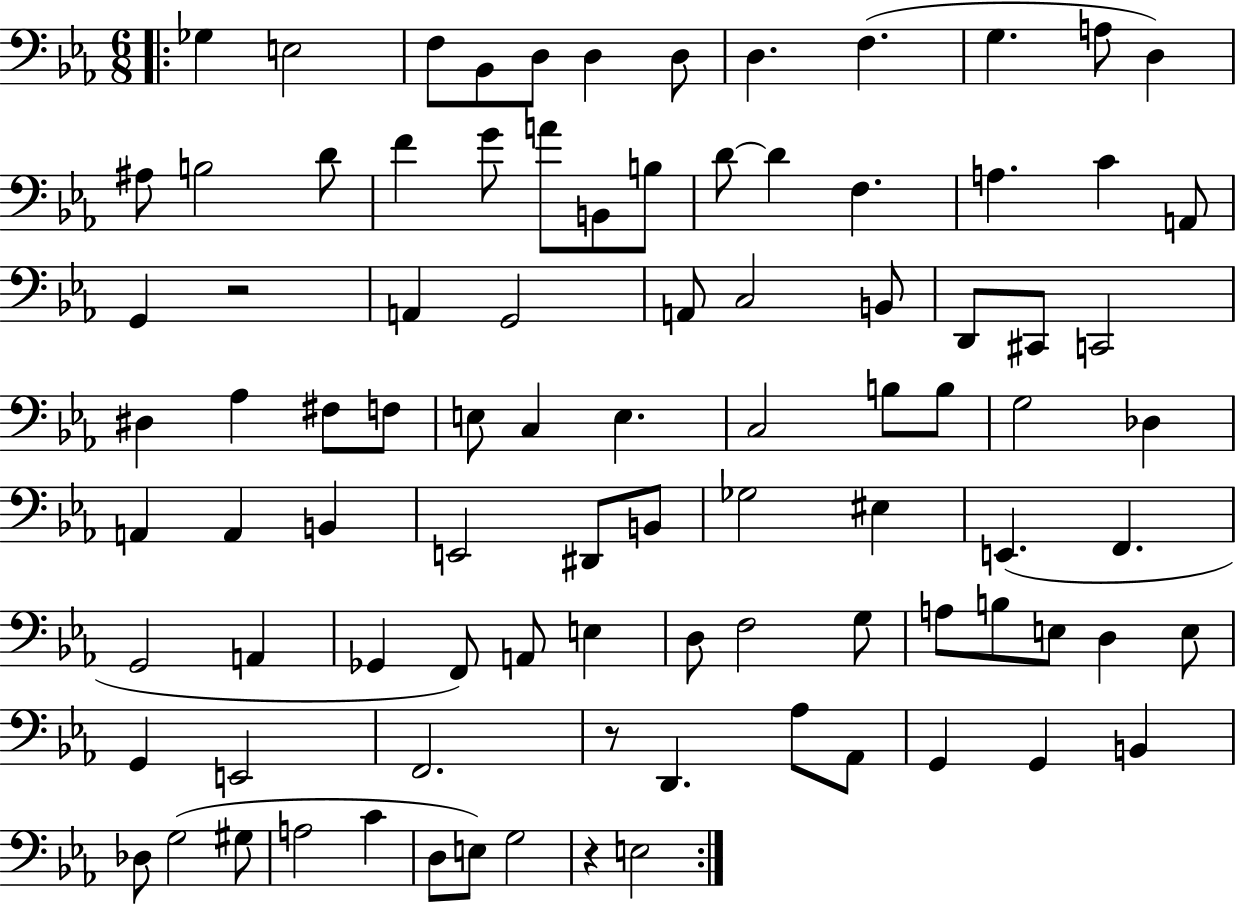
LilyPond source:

{
  \clef bass
  \numericTimeSignature
  \time 6/8
  \key ees \major
  \repeat volta 2 { \bar ".|:" ges4 e2 | f8 bes,8 d8 d4 d8 | d4. f4.( | g4. a8 d4) | \break ais8 b2 d'8 | f'4 g'8 a'8 b,8 b8 | d'8~ d'4 f4. | a4. c'4 a,8 | \break g,4 r2 | a,4 g,2 | a,8 c2 b,8 | d,8 cis,8 c,2 | \break dis4 aes4 fis8 f8 | e8 c4 e4. | c2 b8 b8 | g2 des4 | \break a,4 a,4 b,4 | e,2 dis,8 b,8 | ges2 eis4 | e,4.( f,4. | \break g,2 a,4 | ges,4 f,8) a,8 e4 | d8 f2 g8 | a8 b8 e8 d4 e8 | \break g,4 e,2 | f,2. | r8 d,4. aes8 aes,8 | g,4 g,4 b,4 | \break des8 g2( gis8 | a2 c'4 | d8 e8) g2 | r4 e2 | \break }
}